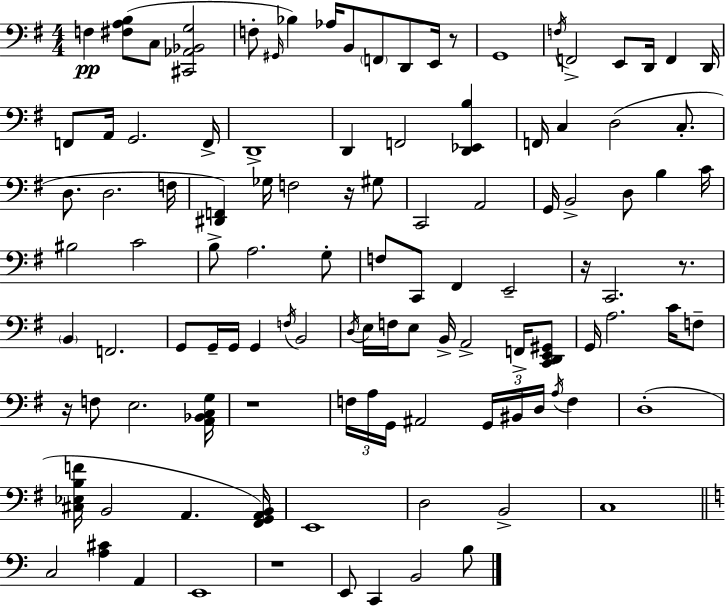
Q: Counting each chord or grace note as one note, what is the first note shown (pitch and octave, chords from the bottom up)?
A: F3